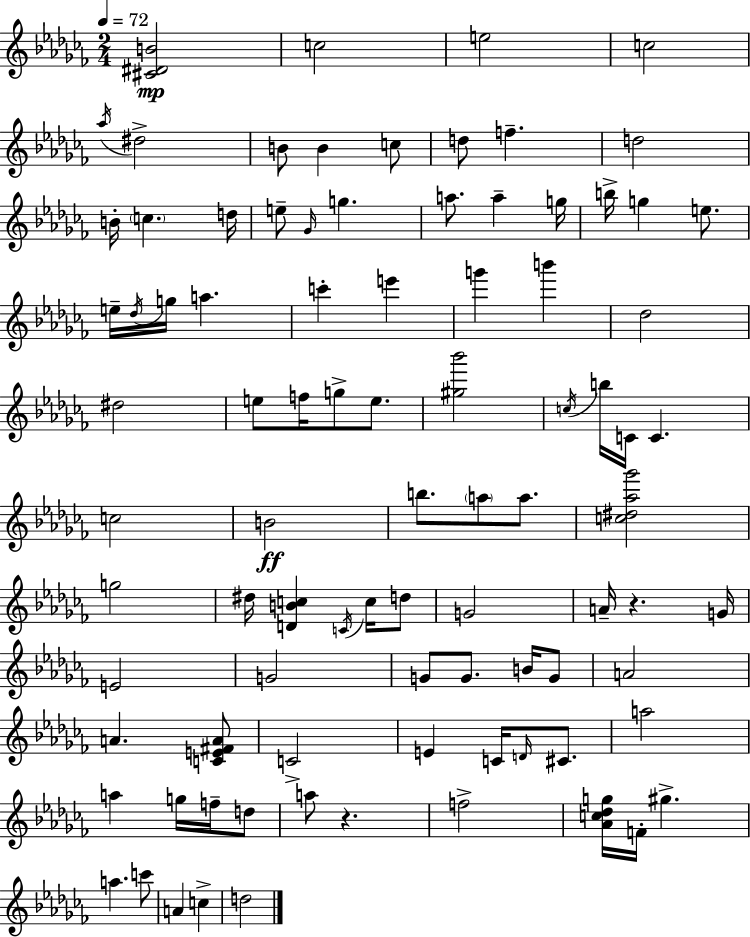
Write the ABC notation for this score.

X:1
T:
M:2/4
L:1/8
Q:1/4=72
K:Abm
!mp![^C^D=B]4 | =c4 | =e4 | =c4 |
{/a/2} !accent!^d4 | =B =B2 =c | =d !tenuto!=f3 | =d4 |
.=B/2 =c3 =d/2 | !tenuto!=e {G/2} =g3 | =a3/2 !tenuto!=a2 =g/2 | !accent!=b/2 =g2 =e3/2 |
!tenuto!=e/2 {/d/2} =g/2 =a3 | .=c'2 =e'2 | =g'2 =b'2 | d4 |
^d4 | =e =f/2 !accent!=g =e3/2 | [^gb']4 | {/=c/2} =b/2 =C/2 =C3 |
=c4 | !ff!=B4 | =b3/2 =a =a3/2 | [=c^dag']4 |
=g4 | ^d/2 [=D=B=c]2 {/=C/2} =c/2 =d | =G4 | !tenuto!=A/2 z3 =G/2 |
=E4 | =G4 | =G =G3/2 =B/2 =G | =A4 |
=A3 [=C=E^F=A] | !accent!=C4 | =E2 =C/2 {=D/2} ^C3/2 | =a4 |
=a2 =g/2 !tenuto!=f/2 =d | =a z3 | !accent!=f4 | [A=cd=g]/2 .=F/2 !accent!^g3 |
=a3 =c' | =A2 !accent!=c2 | =d4 |]